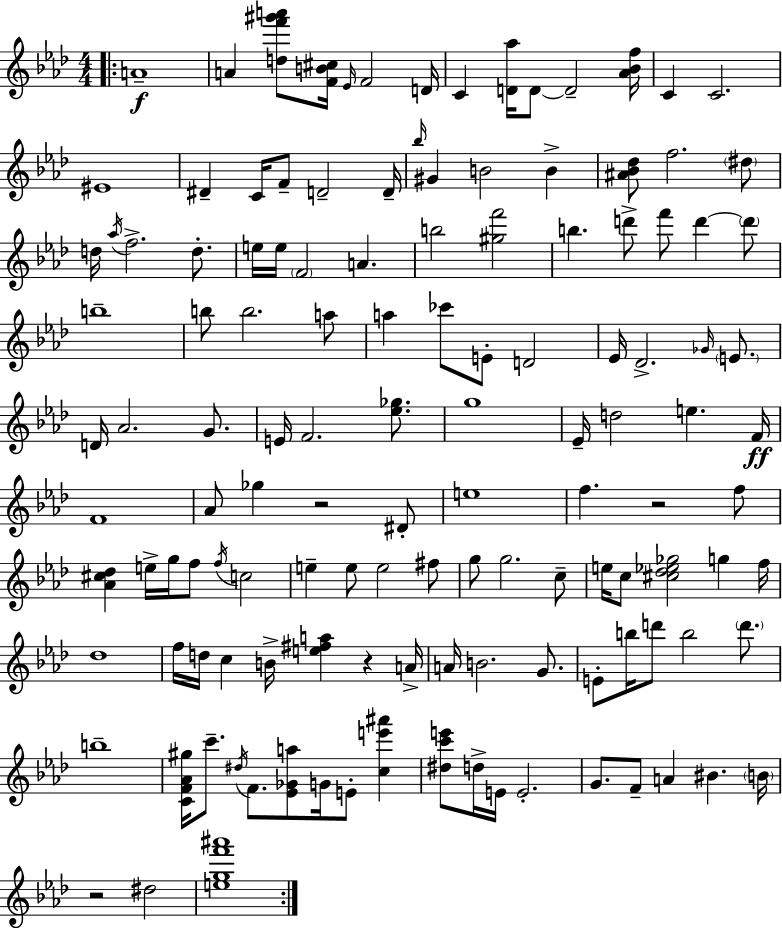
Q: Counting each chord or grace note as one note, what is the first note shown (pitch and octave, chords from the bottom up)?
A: A4